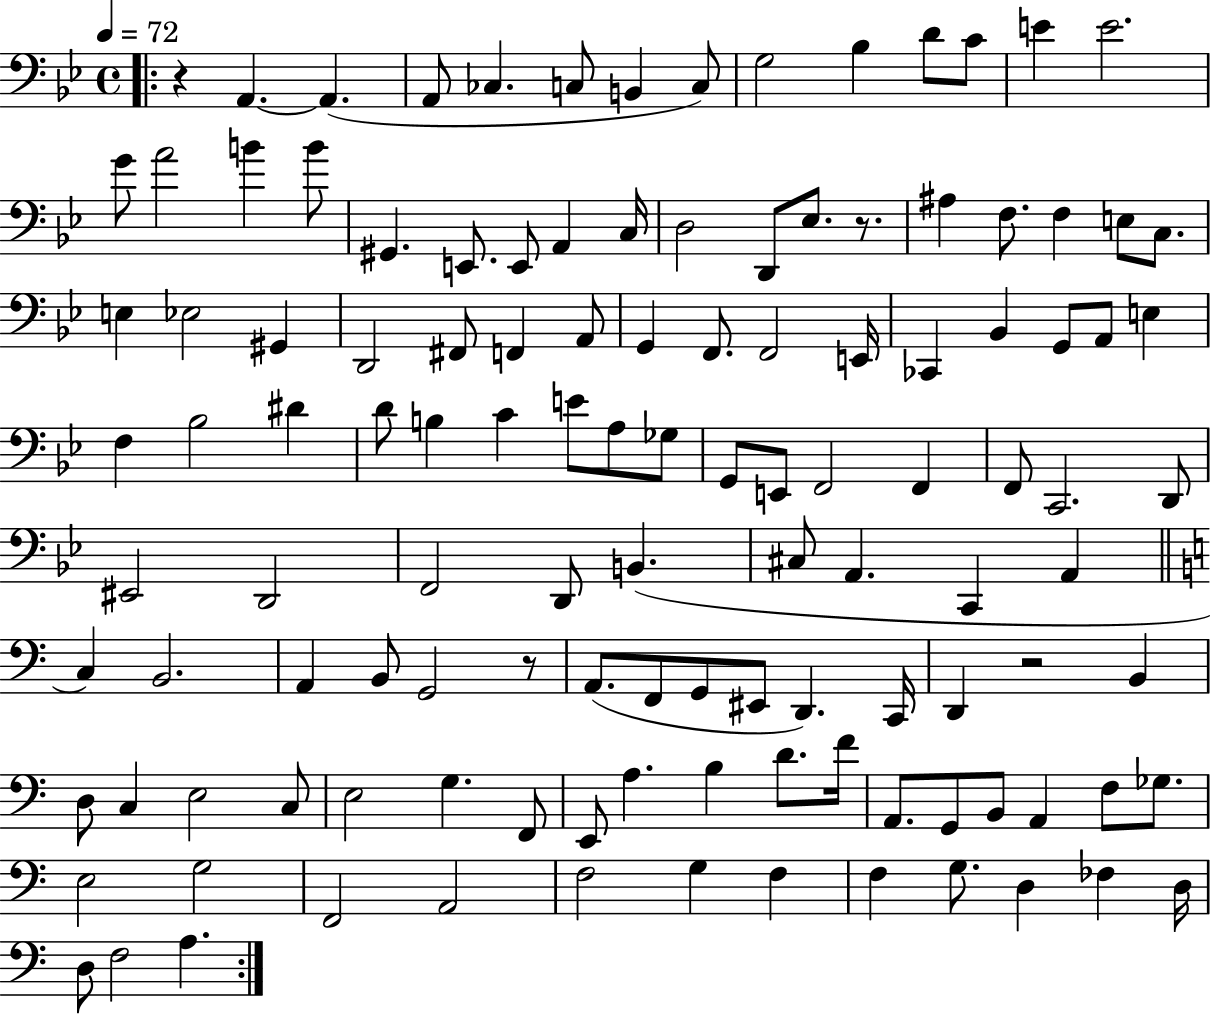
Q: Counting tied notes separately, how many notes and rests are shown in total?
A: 121